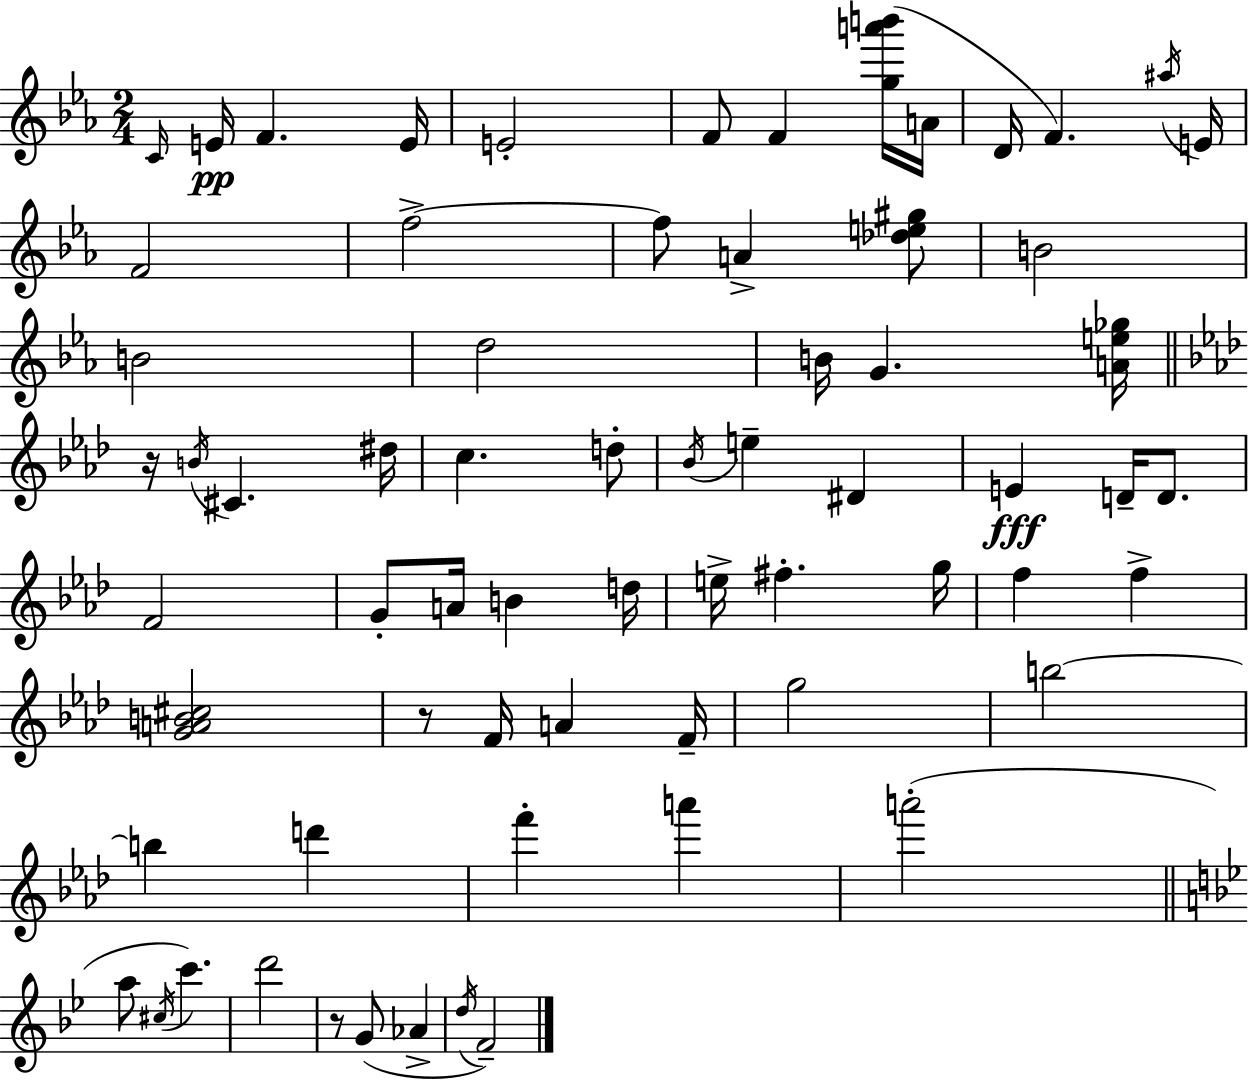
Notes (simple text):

{C4/s} E4/s F4/q. E4/s E4/h F4/e F4/q [G5,A6,B6]/s A4/s D4/s F4/q. {A#5/s} E4/s F4/h F5/h F5/e A4/q [Db5,E5,G#5]/e B4/h B4/h D5/h B4/s G4/q. [A4,E5,Gb5]/s R/s {B4/s} C#4/q. D#5/s C5/q. D5/e {Bb4/s} E5/q D#4/q E4/q D4/s D4/e. F4/h G4/e A4/s B4/q D5/s E5/s F#5/q. G5/s F5/q F5/q [G4,A4,B4,C#5]/h R/e F4/s A4/q F4/s G5/h B5/h B5/q D6/q F6/q A6/q A6/h A5/e {C#5/s} C6/q. D6/h R/e G4/e Ab4/q {D5/s} F4/h